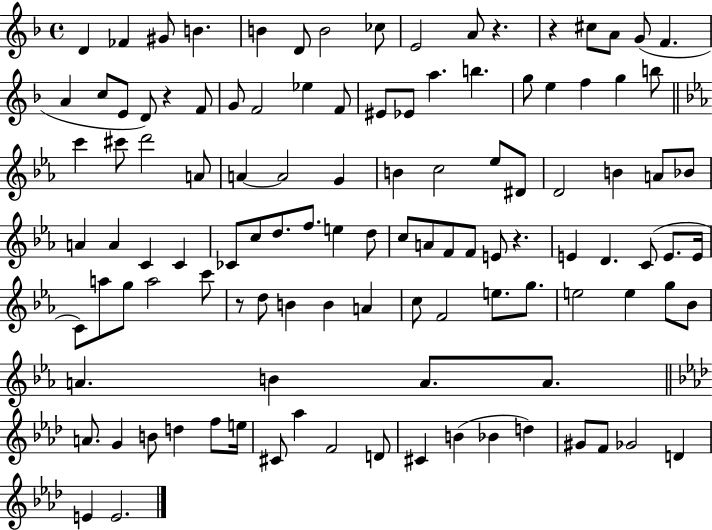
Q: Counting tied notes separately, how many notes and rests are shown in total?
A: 113